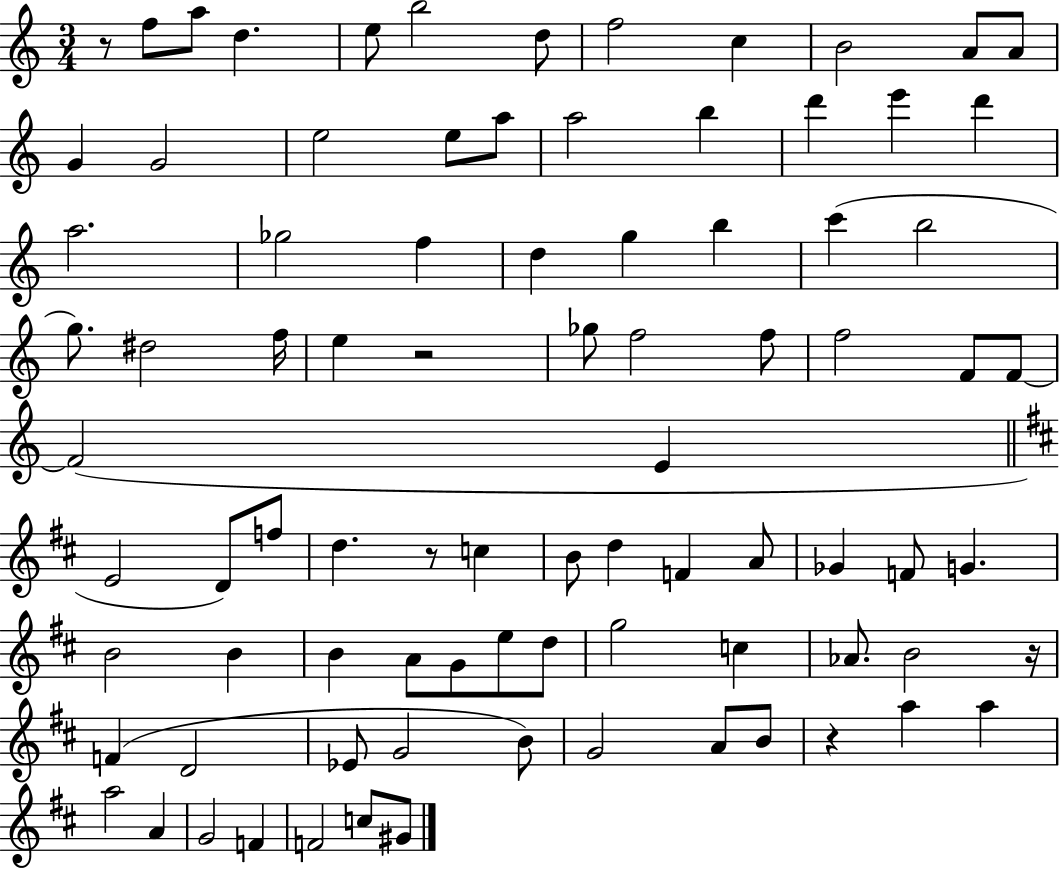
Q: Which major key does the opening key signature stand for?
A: C major